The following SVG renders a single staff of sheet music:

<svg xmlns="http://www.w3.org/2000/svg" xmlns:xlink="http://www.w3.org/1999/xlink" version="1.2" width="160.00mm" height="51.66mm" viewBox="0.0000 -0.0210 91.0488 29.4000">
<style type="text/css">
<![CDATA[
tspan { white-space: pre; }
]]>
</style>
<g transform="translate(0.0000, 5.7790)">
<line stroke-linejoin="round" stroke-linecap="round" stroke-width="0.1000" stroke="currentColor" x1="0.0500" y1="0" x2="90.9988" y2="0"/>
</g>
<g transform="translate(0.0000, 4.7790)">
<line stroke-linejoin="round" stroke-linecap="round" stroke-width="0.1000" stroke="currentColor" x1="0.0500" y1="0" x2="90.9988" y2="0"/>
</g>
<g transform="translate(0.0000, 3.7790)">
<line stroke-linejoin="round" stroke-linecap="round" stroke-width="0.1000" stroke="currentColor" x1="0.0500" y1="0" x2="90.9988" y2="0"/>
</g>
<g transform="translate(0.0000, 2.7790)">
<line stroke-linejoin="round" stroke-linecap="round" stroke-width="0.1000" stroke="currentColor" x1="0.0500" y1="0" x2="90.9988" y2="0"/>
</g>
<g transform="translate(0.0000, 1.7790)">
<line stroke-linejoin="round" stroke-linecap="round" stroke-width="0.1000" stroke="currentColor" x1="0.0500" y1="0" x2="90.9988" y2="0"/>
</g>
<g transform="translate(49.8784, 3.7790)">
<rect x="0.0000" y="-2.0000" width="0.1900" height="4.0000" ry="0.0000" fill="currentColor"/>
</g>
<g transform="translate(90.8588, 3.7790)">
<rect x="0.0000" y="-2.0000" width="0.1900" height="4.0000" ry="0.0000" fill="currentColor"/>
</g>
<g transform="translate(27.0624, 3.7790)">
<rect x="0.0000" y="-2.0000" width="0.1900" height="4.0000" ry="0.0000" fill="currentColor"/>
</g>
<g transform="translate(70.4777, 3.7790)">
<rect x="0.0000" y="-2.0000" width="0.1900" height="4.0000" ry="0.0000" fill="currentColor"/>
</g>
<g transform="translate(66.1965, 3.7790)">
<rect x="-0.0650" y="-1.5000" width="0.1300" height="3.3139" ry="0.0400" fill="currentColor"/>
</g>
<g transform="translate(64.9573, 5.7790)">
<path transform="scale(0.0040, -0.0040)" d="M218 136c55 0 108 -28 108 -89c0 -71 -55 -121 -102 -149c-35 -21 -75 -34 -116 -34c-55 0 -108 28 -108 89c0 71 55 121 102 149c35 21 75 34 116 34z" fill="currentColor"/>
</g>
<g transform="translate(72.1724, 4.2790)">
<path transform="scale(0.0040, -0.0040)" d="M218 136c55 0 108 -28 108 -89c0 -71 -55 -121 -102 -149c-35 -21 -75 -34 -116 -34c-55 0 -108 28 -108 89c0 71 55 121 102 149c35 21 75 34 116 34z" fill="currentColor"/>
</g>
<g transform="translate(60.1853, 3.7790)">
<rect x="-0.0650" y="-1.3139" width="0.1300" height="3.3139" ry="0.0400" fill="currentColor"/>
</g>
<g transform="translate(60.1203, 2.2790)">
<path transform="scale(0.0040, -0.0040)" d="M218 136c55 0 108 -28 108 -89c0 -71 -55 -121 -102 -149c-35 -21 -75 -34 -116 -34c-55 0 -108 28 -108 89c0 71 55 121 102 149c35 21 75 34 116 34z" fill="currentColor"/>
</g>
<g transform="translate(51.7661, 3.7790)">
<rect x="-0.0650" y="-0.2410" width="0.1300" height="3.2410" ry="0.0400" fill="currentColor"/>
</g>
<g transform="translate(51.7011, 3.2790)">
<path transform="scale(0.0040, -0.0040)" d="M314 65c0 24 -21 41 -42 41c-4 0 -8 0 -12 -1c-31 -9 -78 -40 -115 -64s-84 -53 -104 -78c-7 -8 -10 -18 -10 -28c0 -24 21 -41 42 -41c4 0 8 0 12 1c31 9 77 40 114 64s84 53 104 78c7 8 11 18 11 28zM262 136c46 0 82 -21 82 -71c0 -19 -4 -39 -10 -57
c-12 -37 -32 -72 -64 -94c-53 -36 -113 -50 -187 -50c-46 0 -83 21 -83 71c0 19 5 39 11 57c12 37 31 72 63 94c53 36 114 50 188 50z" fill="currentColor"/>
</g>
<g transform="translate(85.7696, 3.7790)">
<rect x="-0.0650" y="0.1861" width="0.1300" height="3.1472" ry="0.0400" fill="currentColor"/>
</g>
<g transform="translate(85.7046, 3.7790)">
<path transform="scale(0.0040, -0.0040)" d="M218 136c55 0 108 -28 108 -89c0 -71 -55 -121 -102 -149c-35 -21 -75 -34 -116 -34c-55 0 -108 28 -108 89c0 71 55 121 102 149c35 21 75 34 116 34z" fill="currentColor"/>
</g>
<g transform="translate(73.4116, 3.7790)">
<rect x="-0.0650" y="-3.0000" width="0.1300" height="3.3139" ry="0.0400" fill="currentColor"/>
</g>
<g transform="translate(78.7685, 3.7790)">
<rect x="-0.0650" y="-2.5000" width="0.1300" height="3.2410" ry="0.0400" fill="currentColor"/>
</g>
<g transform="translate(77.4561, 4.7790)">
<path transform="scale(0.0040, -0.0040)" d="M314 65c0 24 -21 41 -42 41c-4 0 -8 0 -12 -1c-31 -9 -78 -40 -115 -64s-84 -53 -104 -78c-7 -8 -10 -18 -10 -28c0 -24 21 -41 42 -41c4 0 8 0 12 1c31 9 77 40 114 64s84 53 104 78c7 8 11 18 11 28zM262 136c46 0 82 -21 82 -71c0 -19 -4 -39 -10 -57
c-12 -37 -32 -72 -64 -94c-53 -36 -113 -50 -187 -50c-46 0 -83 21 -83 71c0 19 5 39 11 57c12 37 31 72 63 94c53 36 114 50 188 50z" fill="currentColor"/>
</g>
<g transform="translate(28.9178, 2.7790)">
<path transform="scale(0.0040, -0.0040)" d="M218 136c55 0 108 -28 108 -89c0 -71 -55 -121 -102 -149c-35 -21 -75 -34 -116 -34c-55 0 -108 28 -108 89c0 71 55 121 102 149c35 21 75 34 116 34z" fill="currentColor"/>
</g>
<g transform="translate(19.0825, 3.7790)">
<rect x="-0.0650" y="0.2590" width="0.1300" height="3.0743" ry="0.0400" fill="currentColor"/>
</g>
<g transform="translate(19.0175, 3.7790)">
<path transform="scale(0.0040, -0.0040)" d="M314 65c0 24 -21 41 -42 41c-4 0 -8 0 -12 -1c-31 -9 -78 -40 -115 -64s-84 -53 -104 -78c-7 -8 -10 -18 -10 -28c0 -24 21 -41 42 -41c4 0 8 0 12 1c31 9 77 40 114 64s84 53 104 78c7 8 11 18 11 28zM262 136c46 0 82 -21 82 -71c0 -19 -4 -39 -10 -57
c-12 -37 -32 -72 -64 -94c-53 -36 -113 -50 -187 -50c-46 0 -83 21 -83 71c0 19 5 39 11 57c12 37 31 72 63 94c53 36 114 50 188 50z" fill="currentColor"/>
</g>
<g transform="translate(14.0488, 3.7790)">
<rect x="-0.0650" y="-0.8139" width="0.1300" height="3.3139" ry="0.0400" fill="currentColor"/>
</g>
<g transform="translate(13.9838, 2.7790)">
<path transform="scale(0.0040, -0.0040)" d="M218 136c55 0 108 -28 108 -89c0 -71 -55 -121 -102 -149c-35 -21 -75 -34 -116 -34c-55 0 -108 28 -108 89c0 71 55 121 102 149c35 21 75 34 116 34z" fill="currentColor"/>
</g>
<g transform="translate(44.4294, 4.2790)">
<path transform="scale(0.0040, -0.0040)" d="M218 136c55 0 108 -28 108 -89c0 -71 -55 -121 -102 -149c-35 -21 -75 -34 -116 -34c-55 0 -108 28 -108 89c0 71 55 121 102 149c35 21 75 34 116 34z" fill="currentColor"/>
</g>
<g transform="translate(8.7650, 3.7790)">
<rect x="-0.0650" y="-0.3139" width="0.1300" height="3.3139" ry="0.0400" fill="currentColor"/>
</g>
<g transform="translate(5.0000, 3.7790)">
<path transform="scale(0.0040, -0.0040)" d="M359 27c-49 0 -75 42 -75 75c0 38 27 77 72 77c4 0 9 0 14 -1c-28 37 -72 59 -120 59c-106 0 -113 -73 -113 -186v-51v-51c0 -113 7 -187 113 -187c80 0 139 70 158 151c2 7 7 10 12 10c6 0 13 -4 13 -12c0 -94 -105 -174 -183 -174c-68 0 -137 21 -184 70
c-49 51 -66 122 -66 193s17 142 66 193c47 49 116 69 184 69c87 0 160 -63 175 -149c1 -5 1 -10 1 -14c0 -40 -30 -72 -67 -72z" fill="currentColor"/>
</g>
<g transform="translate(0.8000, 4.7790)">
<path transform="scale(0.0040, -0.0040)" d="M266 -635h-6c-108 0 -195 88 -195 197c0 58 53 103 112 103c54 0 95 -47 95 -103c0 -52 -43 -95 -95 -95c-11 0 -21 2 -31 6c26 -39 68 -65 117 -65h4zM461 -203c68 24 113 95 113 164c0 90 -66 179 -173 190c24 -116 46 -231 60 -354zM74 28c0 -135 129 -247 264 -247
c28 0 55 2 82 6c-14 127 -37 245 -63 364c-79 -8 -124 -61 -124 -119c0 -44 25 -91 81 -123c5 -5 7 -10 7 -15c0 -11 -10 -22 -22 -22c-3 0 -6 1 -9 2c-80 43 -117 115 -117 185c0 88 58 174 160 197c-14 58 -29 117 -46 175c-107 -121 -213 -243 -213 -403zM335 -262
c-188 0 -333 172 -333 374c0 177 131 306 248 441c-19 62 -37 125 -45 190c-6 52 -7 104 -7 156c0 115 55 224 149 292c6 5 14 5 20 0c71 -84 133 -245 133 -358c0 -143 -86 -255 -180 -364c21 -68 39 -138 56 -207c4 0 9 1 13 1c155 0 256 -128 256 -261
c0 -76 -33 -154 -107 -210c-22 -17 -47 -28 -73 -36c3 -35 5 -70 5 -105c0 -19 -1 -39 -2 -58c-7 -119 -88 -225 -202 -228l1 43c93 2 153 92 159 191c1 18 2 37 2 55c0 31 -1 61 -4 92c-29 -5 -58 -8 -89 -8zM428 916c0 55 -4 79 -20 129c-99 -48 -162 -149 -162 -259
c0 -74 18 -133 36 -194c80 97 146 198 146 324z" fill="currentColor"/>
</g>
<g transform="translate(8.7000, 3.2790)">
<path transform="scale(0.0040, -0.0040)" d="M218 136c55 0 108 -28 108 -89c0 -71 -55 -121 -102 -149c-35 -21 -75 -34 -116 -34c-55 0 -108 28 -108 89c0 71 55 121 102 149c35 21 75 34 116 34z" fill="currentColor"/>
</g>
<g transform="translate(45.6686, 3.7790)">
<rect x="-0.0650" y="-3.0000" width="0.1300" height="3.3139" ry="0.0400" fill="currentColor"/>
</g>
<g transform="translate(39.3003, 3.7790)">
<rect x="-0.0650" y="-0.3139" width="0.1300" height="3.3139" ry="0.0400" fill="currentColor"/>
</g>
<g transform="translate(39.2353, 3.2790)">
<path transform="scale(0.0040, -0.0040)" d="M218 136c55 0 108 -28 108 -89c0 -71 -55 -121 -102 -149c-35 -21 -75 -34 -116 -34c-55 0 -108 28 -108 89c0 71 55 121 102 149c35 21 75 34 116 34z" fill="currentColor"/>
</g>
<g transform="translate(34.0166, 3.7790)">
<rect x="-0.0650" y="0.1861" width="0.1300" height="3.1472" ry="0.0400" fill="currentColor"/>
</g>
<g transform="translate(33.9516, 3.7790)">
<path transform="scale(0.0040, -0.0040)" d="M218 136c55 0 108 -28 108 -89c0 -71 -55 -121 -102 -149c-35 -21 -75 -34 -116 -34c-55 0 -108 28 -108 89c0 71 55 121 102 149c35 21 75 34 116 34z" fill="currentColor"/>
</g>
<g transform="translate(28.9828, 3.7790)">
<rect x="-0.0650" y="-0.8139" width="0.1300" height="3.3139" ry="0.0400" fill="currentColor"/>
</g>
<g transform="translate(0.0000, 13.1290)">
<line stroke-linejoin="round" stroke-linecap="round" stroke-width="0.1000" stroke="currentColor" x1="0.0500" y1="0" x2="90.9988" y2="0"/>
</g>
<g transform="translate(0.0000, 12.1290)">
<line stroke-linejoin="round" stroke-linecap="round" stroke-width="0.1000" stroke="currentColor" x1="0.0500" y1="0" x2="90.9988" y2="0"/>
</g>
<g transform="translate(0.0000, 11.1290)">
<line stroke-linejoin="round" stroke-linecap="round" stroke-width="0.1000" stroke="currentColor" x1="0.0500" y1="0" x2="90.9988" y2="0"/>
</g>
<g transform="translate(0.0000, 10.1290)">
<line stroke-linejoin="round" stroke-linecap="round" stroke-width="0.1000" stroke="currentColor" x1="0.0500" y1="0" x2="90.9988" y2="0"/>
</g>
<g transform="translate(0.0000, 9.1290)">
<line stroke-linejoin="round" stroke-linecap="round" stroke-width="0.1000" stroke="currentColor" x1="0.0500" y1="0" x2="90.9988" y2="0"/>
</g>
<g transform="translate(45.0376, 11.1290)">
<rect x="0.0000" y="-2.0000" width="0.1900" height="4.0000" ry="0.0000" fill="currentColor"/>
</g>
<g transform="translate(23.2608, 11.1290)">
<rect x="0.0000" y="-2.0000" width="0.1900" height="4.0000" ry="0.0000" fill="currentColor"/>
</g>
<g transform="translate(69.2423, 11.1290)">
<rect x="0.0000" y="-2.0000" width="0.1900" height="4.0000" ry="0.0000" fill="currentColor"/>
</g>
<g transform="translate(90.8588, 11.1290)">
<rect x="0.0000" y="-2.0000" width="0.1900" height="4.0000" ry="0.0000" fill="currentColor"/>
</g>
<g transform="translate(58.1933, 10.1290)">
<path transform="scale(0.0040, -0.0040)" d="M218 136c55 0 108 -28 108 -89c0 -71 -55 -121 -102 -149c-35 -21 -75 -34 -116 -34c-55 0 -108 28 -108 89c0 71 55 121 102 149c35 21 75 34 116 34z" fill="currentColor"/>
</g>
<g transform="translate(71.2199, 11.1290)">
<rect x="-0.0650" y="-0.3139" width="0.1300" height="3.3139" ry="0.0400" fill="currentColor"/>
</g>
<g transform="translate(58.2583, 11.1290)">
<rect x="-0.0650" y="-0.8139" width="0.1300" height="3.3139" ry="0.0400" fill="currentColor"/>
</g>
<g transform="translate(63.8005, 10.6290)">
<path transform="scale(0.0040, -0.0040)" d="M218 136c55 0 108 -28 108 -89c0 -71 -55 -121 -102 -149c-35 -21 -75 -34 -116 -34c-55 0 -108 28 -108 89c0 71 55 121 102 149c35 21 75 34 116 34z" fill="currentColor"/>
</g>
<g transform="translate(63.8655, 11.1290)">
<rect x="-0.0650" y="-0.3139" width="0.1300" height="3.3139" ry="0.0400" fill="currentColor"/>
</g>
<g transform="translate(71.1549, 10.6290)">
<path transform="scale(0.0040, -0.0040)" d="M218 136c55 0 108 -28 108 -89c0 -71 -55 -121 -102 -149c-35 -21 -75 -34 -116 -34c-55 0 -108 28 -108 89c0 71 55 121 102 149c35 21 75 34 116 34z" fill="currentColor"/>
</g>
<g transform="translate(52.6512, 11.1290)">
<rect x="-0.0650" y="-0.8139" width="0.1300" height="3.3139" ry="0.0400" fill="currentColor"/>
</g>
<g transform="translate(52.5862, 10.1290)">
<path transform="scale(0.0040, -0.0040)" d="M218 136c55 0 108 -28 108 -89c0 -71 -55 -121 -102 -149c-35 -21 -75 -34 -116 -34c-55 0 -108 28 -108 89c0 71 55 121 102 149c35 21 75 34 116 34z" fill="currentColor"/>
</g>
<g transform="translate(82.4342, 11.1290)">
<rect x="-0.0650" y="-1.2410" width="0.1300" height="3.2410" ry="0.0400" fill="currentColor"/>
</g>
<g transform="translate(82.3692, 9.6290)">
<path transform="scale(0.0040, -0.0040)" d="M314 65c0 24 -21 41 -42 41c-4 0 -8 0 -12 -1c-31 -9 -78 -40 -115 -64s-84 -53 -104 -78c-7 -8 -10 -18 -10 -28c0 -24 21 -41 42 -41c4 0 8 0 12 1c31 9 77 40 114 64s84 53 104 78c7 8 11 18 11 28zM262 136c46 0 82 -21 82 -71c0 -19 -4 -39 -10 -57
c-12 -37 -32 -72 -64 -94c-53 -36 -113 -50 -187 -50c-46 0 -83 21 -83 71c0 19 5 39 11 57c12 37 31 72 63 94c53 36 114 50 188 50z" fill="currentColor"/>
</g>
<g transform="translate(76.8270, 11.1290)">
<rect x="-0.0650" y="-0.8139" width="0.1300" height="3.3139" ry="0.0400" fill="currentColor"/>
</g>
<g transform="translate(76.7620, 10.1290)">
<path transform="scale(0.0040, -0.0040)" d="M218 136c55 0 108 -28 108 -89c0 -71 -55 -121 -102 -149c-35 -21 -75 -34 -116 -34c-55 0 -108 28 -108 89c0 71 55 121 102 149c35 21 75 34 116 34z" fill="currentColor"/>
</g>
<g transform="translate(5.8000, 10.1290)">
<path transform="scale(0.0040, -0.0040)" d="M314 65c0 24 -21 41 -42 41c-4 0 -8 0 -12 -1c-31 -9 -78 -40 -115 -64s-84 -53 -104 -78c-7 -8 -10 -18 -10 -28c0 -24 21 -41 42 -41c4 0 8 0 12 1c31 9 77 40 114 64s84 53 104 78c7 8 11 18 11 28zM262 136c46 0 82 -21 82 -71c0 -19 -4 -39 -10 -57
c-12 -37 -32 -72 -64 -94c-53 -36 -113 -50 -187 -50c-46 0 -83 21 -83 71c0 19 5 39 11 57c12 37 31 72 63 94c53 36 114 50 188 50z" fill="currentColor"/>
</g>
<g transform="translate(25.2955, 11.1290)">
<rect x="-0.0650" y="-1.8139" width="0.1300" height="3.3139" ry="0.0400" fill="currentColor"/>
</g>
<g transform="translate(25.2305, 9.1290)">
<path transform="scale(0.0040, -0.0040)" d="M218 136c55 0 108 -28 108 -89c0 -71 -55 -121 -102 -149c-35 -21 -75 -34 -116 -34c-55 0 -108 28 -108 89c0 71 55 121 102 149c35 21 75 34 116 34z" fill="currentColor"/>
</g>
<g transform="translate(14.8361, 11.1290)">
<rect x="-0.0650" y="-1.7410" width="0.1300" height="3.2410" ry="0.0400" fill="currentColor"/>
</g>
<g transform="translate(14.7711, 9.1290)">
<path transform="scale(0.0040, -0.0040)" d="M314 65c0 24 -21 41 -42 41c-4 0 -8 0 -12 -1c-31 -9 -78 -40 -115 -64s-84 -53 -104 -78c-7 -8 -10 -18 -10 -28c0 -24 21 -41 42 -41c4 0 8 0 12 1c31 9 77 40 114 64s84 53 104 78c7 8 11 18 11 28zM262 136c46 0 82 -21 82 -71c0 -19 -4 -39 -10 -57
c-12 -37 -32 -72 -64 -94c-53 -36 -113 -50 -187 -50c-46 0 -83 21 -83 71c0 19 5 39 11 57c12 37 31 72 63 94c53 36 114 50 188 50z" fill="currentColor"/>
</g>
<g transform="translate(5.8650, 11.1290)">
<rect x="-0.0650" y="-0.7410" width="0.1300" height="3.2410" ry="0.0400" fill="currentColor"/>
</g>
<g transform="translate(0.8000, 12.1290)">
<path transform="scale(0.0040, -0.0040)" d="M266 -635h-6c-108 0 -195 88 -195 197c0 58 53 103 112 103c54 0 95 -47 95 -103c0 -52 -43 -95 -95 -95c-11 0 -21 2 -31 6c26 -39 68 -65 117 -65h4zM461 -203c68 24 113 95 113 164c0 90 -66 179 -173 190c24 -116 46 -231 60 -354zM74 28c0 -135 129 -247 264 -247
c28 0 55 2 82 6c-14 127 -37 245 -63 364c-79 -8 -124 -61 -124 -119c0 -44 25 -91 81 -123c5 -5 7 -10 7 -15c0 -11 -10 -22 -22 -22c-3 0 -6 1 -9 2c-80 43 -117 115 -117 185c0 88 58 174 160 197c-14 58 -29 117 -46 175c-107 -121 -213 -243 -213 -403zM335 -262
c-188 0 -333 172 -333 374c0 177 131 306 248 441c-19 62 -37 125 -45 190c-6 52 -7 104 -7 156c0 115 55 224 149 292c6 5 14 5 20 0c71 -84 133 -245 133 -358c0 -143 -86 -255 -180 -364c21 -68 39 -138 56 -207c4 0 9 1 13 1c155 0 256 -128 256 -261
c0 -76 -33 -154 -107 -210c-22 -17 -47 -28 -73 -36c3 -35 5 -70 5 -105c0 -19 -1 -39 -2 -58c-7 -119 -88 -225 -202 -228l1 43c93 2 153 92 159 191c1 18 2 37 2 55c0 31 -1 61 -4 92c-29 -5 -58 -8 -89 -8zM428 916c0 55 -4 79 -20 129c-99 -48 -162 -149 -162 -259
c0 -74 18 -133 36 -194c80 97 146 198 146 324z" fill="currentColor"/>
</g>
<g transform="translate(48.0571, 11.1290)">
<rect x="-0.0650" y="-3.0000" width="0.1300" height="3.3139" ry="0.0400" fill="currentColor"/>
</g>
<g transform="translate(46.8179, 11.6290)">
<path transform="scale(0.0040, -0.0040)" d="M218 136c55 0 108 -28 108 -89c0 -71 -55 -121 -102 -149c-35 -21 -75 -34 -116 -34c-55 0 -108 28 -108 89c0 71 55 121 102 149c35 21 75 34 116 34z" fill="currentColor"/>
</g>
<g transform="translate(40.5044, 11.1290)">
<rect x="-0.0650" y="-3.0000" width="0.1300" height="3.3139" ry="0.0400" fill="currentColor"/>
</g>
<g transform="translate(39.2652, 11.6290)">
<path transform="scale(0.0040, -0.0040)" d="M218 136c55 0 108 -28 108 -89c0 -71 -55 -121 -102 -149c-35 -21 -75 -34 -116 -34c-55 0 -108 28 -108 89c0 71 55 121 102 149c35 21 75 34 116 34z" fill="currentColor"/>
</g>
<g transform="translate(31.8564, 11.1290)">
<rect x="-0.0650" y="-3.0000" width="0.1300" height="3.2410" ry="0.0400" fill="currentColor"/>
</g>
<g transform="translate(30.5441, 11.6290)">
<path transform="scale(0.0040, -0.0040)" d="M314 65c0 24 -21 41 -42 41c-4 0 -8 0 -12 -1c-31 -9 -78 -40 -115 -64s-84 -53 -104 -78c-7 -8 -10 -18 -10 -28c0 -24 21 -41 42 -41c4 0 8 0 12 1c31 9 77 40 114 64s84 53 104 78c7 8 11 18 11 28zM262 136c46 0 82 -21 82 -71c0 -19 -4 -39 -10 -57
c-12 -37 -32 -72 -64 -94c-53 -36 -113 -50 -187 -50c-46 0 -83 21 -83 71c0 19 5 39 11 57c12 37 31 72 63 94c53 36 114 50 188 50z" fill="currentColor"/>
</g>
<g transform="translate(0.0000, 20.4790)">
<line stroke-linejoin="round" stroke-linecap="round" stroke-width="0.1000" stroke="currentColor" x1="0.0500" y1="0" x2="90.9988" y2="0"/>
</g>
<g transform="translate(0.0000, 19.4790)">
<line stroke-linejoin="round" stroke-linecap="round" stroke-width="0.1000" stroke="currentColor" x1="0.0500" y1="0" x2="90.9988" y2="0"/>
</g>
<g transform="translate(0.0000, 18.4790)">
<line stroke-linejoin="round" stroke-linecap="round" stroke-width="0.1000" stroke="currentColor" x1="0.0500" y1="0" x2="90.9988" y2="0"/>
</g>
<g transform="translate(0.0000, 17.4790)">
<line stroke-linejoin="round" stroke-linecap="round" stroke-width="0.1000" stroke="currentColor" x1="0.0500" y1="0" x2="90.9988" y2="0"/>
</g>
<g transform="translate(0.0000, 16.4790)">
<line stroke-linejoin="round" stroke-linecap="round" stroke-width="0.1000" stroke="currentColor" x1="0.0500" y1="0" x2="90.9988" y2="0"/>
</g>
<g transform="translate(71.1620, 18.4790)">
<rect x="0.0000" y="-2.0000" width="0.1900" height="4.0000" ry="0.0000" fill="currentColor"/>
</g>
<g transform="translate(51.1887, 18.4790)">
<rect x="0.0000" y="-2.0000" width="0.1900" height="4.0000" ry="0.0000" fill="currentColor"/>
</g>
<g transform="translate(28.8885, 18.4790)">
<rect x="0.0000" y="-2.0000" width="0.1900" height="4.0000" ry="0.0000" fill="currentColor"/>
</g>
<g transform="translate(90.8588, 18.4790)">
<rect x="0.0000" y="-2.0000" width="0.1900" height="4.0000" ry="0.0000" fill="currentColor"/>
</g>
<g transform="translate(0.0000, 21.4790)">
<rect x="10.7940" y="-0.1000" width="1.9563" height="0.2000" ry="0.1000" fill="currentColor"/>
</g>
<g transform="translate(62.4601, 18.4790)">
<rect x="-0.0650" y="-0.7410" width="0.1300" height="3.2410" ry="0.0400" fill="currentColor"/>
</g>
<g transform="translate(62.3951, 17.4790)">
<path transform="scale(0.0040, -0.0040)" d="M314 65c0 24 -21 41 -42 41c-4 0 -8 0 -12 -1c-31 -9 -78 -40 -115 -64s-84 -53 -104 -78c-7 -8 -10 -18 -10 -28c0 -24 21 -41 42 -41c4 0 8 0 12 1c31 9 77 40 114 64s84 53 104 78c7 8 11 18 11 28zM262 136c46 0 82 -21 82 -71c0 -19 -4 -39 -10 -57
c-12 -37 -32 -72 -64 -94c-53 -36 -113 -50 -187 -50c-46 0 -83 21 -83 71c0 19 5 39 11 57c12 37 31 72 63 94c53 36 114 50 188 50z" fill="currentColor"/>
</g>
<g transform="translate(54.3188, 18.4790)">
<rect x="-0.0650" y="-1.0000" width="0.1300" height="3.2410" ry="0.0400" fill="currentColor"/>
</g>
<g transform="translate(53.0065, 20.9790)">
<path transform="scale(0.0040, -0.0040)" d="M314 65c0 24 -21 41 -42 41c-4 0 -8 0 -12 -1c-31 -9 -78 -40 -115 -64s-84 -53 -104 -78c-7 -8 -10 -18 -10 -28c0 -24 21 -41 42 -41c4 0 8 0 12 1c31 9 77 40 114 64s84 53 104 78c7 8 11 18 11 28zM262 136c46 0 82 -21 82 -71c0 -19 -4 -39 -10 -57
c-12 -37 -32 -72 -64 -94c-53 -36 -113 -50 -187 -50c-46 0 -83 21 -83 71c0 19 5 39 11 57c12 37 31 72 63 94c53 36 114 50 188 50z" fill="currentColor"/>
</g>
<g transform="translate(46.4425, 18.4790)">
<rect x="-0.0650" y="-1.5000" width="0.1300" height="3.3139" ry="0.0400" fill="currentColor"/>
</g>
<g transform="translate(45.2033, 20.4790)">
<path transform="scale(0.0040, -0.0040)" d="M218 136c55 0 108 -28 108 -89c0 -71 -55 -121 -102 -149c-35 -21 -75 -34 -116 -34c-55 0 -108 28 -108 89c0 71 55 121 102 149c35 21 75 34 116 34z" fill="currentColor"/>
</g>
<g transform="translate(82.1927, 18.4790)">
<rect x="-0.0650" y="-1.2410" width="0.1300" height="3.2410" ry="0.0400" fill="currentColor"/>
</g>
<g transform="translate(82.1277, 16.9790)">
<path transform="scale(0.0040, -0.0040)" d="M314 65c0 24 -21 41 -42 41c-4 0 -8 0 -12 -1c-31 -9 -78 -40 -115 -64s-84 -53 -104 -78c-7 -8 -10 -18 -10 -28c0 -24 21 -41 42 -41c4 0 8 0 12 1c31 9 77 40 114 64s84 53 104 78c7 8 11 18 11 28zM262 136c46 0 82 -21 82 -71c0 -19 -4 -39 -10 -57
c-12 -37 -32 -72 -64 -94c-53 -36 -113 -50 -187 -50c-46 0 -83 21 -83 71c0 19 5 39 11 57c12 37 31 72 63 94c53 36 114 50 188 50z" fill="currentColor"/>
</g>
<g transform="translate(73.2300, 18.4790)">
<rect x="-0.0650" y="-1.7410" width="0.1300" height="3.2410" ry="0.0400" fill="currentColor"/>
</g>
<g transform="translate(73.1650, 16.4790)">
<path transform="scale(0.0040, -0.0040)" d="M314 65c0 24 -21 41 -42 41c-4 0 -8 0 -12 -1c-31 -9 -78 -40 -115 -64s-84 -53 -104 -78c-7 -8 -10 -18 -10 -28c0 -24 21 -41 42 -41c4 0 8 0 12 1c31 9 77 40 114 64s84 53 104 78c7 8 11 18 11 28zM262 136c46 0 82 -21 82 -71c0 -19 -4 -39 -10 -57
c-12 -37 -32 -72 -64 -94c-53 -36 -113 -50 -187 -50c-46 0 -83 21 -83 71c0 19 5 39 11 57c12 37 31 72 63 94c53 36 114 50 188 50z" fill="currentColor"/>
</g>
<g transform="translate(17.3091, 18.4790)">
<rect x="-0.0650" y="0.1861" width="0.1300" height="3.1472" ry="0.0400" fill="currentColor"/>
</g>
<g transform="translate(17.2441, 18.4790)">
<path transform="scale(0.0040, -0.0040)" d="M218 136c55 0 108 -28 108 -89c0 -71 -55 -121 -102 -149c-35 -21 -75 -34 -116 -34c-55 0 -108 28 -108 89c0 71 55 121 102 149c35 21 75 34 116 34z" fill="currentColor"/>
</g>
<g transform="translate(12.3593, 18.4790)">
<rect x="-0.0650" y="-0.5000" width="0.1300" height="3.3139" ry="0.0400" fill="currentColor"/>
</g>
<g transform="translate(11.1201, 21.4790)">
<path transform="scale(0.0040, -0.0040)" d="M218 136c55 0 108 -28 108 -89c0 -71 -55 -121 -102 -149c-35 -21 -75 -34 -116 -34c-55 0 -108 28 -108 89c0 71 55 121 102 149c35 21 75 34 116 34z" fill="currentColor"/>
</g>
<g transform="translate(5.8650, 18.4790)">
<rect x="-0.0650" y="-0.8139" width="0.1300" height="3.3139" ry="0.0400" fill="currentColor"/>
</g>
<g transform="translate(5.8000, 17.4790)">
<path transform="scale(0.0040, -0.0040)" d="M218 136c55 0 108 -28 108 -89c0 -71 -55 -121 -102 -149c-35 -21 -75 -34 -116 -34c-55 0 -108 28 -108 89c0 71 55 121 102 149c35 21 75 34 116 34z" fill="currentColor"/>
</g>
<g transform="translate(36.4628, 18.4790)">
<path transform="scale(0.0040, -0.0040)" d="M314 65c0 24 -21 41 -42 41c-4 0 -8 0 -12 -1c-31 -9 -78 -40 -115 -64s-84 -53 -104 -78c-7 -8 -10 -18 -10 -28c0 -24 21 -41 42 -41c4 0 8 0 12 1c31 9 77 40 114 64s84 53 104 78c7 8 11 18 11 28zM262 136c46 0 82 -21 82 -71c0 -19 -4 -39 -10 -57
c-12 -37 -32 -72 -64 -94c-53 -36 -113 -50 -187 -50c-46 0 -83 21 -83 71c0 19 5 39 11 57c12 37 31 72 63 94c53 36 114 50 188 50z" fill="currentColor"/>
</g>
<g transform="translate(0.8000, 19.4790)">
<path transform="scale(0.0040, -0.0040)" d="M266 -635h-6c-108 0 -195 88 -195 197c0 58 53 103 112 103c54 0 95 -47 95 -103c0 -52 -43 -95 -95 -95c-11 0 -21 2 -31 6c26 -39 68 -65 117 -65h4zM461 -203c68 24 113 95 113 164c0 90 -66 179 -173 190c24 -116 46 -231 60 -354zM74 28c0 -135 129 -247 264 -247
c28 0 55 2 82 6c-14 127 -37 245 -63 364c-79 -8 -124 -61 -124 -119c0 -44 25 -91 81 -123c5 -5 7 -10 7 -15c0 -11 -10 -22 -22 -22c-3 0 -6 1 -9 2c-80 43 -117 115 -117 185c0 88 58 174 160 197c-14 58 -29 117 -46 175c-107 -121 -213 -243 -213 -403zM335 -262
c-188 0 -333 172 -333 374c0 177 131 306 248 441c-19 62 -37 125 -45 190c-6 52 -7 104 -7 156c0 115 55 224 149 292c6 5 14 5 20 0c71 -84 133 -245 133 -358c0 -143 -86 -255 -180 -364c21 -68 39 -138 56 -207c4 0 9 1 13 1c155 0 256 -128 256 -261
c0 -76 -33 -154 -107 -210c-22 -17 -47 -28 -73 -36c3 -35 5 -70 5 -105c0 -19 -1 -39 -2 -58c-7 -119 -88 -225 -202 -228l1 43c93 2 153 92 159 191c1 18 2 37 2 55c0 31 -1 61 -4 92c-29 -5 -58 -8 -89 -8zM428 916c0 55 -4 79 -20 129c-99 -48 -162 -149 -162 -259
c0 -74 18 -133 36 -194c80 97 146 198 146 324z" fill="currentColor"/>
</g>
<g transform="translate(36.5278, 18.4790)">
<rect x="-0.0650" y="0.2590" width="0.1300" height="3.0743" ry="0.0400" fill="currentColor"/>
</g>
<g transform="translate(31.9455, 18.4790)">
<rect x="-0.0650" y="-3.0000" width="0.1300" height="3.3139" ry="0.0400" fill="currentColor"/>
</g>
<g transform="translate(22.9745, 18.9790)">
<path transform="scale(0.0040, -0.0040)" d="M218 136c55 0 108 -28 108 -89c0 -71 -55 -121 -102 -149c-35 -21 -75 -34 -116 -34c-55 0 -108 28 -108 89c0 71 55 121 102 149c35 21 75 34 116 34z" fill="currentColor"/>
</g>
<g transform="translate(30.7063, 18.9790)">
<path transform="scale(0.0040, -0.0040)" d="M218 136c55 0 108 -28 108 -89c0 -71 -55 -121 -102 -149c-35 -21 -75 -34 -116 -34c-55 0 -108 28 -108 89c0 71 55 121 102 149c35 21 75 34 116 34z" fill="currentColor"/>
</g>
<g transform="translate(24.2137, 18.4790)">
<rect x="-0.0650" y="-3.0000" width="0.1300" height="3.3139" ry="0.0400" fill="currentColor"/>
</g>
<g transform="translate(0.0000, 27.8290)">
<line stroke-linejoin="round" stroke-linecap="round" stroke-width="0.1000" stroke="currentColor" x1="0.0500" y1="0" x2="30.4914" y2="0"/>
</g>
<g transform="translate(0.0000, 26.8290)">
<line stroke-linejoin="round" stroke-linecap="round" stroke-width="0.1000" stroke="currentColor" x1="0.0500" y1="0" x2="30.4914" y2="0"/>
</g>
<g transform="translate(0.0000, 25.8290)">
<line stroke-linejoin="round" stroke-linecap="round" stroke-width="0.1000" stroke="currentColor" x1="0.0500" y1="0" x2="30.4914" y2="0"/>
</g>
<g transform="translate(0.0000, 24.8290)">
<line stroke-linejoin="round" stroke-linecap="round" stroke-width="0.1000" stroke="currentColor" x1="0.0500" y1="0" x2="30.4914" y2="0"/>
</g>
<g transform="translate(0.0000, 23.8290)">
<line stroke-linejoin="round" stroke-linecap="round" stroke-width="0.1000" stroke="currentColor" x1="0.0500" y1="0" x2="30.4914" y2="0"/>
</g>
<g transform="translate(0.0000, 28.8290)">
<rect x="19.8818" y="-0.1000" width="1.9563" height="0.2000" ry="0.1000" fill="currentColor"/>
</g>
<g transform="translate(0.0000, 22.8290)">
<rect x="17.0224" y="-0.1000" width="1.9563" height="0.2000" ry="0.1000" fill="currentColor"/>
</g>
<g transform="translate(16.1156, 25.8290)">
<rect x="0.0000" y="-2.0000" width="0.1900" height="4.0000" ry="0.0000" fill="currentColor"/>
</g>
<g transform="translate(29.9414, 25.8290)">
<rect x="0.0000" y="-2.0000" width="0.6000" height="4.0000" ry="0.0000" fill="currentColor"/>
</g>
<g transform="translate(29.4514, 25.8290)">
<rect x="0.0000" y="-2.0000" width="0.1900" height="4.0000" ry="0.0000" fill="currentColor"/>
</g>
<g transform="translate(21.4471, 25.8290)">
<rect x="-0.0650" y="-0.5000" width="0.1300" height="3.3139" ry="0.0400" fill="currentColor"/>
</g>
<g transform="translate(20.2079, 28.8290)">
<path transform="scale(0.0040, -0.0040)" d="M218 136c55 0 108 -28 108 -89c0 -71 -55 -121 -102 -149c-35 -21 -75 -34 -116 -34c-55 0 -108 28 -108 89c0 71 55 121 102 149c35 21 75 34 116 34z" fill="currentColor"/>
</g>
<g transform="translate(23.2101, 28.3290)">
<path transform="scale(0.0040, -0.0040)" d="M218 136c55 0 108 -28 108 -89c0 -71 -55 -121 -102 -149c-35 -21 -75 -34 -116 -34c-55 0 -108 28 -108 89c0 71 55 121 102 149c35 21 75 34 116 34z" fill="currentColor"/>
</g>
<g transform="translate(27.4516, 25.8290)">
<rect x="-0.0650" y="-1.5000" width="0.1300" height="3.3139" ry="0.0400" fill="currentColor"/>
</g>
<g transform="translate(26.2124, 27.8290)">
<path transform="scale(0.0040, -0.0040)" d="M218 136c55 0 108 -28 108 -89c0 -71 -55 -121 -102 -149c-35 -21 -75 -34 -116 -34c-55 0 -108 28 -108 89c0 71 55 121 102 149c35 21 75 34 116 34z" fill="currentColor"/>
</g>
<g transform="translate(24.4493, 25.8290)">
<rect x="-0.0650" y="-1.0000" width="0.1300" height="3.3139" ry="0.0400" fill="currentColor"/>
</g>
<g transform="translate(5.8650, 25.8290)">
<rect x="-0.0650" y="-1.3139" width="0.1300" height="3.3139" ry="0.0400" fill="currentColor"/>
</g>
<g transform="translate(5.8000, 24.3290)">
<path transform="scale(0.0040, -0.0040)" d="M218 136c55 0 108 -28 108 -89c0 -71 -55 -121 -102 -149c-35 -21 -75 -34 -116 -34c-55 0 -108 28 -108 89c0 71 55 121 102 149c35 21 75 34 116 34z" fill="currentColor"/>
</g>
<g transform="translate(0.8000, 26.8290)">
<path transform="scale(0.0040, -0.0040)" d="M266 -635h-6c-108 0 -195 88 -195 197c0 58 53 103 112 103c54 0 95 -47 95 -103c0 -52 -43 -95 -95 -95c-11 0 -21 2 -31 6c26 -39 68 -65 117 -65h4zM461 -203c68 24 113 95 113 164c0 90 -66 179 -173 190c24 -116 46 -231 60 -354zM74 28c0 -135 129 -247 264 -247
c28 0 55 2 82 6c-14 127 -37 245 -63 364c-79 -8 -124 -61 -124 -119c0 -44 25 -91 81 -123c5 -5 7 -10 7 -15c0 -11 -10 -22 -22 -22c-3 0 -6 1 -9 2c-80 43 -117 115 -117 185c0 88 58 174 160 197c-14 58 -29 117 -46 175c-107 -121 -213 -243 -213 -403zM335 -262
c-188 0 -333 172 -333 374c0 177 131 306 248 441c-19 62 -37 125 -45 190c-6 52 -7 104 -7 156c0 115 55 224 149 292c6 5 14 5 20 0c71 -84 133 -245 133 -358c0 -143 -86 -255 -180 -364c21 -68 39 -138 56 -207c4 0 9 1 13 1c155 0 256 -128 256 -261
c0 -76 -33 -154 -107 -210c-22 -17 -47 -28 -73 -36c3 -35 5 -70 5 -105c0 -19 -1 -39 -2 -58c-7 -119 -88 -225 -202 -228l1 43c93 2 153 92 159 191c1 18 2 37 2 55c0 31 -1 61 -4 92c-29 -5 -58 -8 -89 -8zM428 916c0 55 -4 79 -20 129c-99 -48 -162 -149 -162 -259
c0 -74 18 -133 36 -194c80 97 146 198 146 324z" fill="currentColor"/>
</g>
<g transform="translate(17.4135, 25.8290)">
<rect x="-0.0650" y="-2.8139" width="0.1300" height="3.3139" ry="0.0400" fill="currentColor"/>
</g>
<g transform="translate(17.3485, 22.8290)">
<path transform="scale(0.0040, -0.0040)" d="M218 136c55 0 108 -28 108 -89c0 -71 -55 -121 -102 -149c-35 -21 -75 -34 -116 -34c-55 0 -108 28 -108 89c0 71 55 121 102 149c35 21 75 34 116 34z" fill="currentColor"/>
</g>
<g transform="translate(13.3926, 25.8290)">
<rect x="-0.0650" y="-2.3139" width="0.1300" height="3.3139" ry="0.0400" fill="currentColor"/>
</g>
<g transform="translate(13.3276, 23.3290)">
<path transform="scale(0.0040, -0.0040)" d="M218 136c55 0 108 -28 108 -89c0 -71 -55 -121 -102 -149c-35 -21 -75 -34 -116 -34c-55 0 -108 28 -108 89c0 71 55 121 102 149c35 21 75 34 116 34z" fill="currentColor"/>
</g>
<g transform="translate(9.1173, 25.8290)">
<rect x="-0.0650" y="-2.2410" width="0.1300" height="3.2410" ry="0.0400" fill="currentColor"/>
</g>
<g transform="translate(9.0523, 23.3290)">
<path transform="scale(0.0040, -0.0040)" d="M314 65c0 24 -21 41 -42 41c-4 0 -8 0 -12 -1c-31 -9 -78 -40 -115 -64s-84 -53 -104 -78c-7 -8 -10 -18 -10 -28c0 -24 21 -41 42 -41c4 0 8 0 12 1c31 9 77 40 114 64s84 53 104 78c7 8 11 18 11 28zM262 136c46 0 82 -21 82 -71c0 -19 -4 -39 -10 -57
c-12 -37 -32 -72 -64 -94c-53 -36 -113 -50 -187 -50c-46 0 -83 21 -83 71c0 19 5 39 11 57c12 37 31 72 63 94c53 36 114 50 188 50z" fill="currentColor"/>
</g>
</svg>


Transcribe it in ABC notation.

X:1
T:
M:C
L:1/8
K:C
c2 d2 B4 | d2 B2 c2 A2 | c4 e2 E2 | A2 G4 B2 |
d4 f4 | f2 A4 A2 | A2 d2 d2 c2 | c2 d2 e4 |
d2 C2 B2 A2 | A2 B4 E2 | D4 d4 | f4 e4 |
e2 g4 g2 | a2 C2 D2 E2 |]